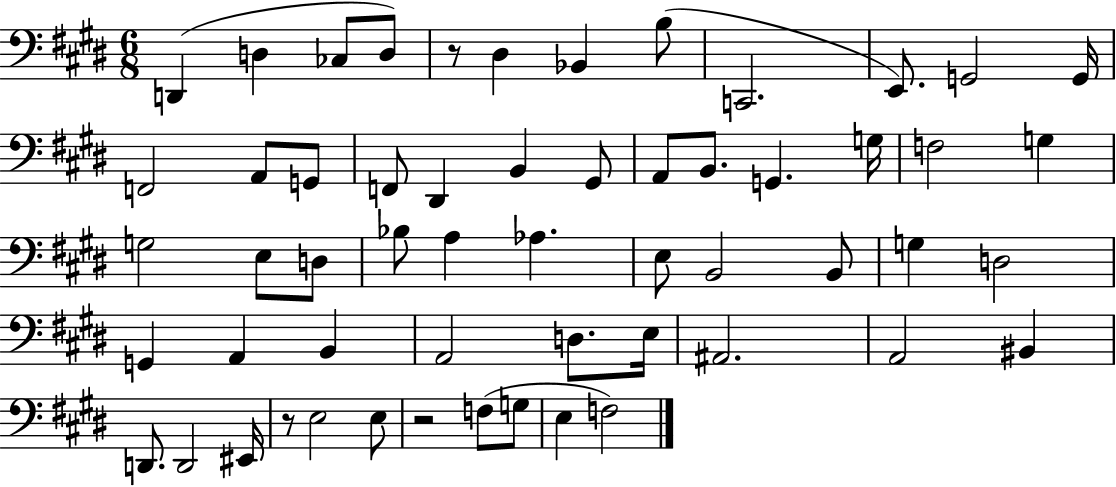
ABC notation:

X:1
T:
M:6/8
L:1/8
K:E clef=bass
(=D,,2 =D,2 _C, =D,) | z D,2 _B,,2 (=B, | =C,,6 | E,,3/2) =G,,4 =G,,/2 |
=F,,4 A,, =G,, | =F,, D,,2 B,,2 G,, | A,, B,,3/2 =G,,3 =G,/2 | =F,4 =G,2 |
=G,4 E, =D, | _B, A,2 _A,3 | E, B,,4 B,, | =G,2 =D,4 |
=G,,2 A,,2 B,,2 | A,,4 =D,3/2 E,/2 | ^A,,6 | A,,4 ^B,,2 |
=D,,3/2 =D,,4 ^E,,/2 | z E,4 E, | z4 (=F, =G, | E,2 =F,4) |]